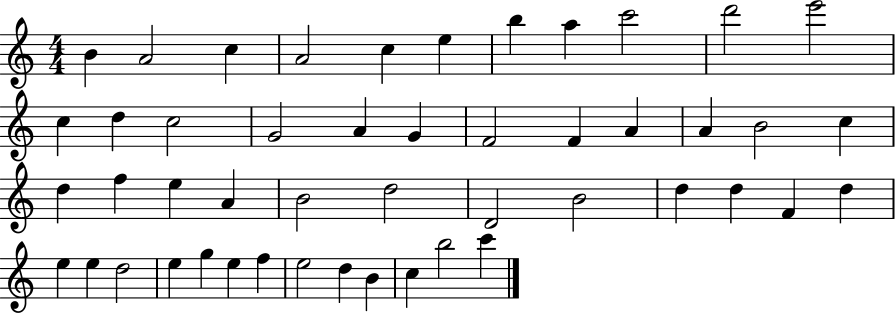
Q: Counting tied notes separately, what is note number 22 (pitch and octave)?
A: B4